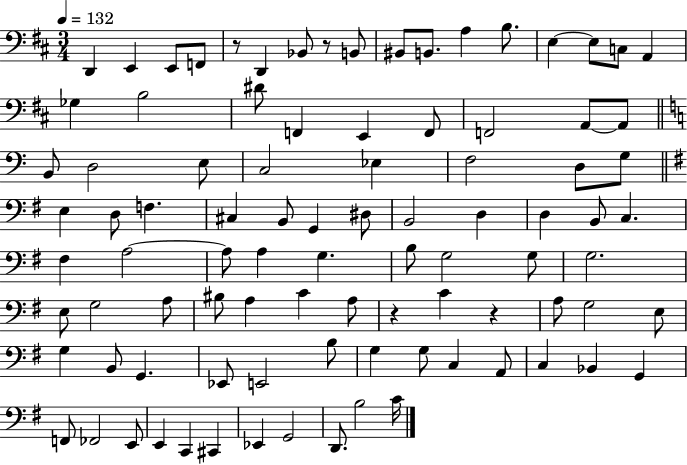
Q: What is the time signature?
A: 3/4